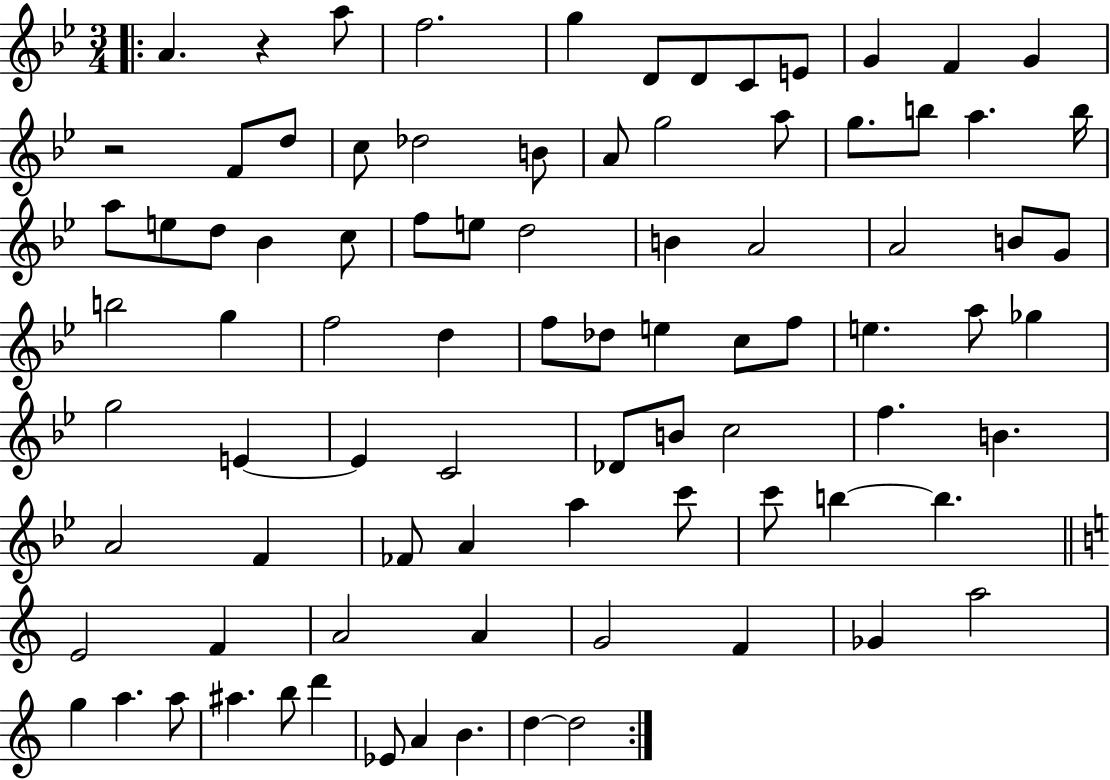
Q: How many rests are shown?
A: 2